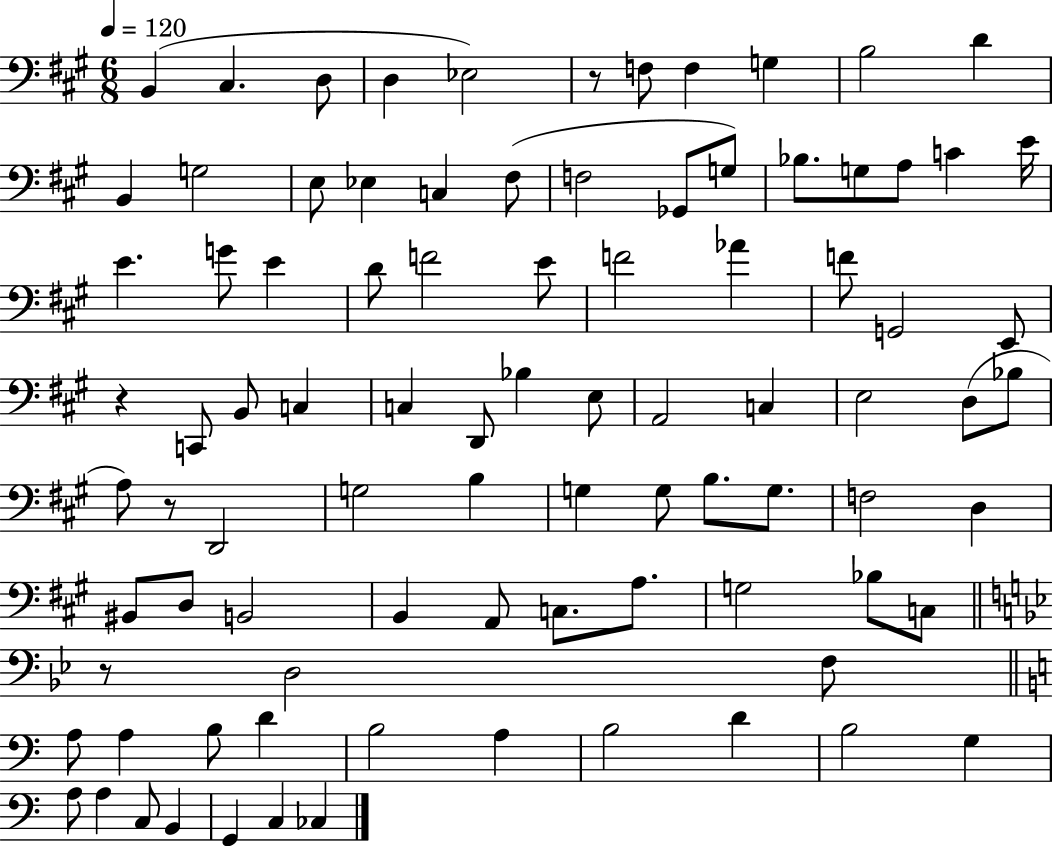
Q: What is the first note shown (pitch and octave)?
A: B2